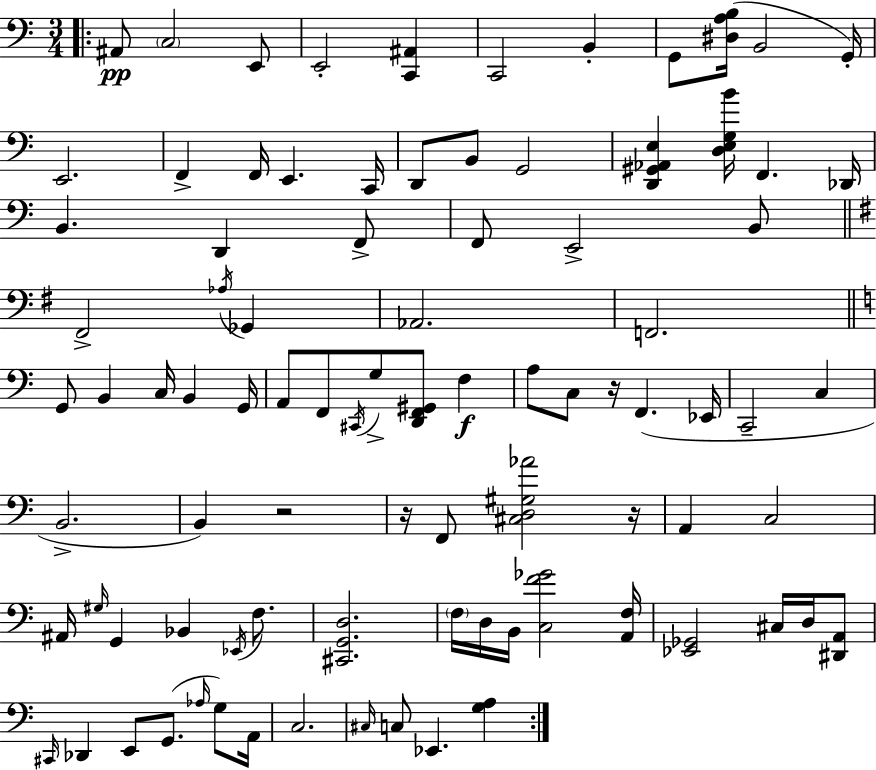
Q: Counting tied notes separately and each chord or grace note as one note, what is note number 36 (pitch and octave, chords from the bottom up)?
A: B2